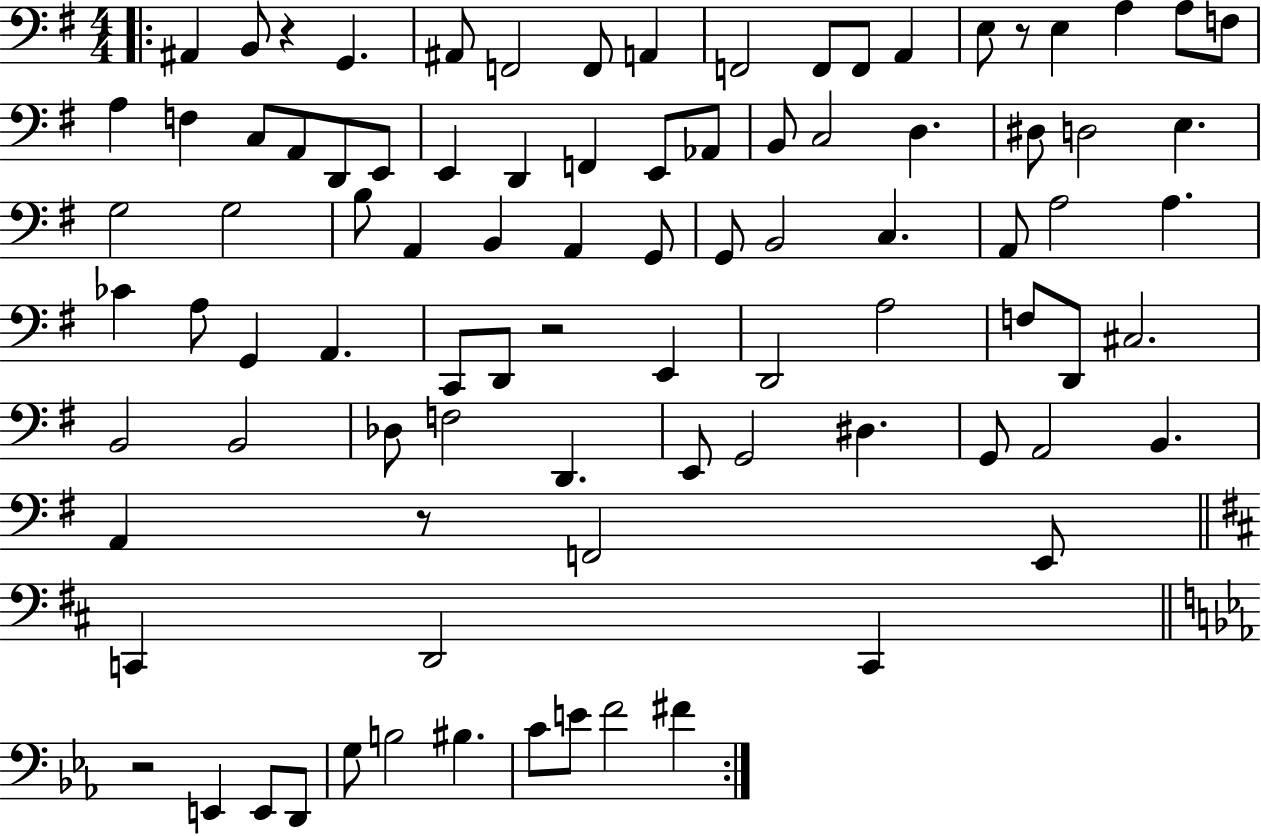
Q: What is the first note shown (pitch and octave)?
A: A#2